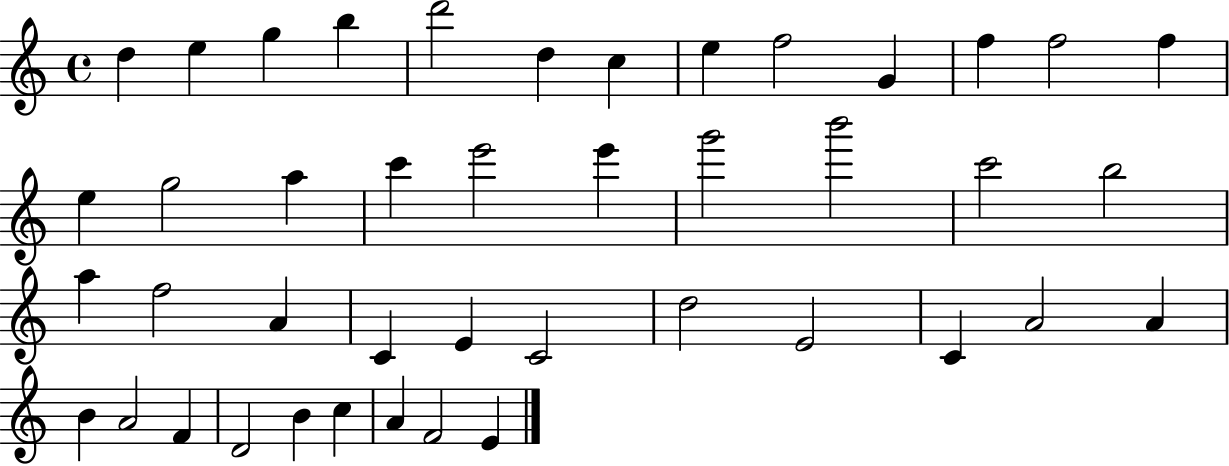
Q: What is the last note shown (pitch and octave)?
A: E4